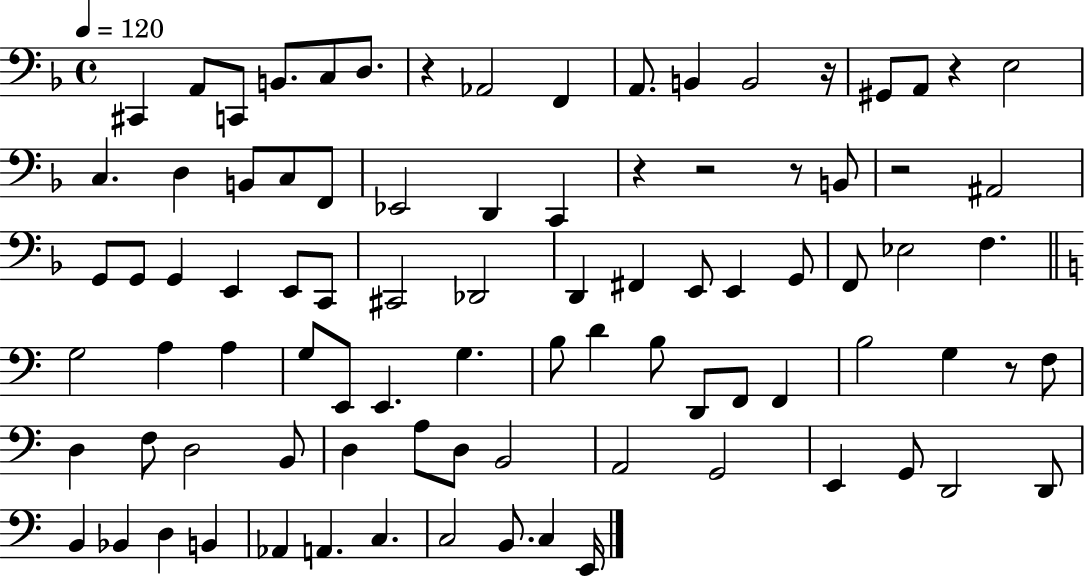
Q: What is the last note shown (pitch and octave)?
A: E2